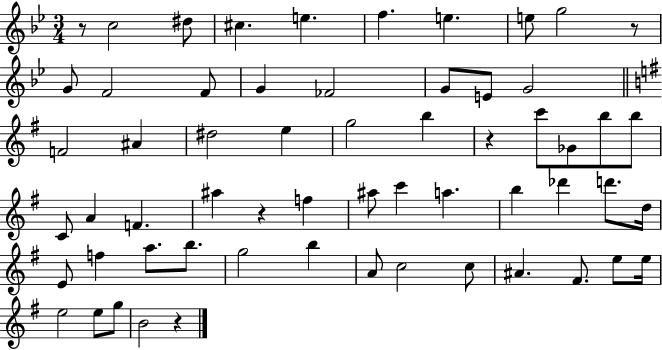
X:1
T:
M:3/4
L:1/8
K:Bb
z c4 ^d | ^c3 =e3 | f3 =e3 | =e g4 z |
G F4 F | G2 _F4 | G =E G4 ||
K:Em
=F4 ^A2 | ^d4 e2 | g4 b2 | z2 c' _G b b |
C A2 =F3 | ^a2 z2 =f2 | ^a c'2 =a3 | b2 _d'2 =d'3/2 =d/2 |
E =f2 a3/2 b3/2 | g4 b2 | A c4 c | ^A3 F3/2 e e/2 |
e4 e g | B4 z2 |]